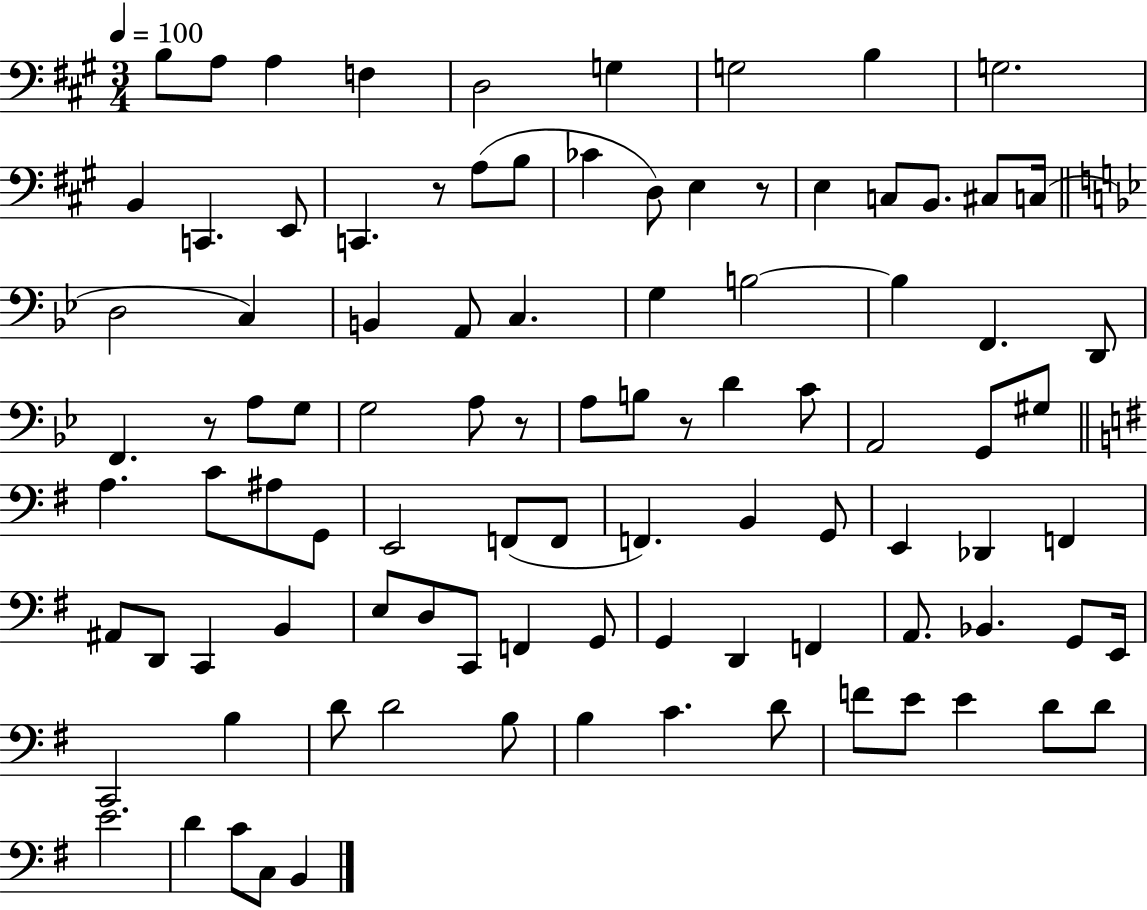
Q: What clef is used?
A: bass